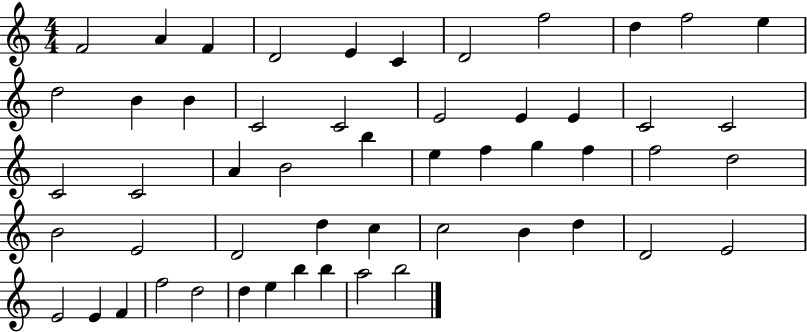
X:1
T:
M:4/4
L:1/8
K:C
F4 A2 F2 | D4 E2 C2 | D4 f4 | d2 f4 e2 |
d4 B2 B2 | C4 C4 | E4 E2 E2 | C4 C4 |
C4 C4 | A2 B4 b2 | e2 f2 g2 f2 | f4 d4 |
B4 E4 | D4 d2 c2 | c4 B2 d2 | D4 E4 |
E4 E2 F2 | f4 d4 | d2 e2 b2 b2 | a4 b4 |]